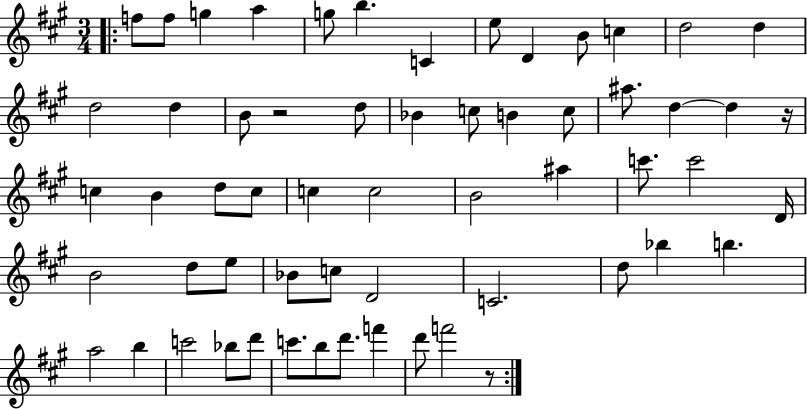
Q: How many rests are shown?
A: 3